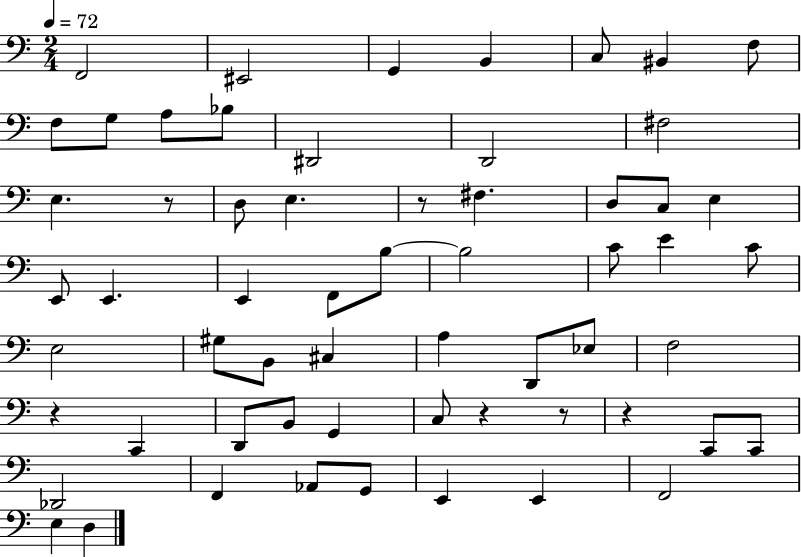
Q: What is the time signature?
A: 2/4